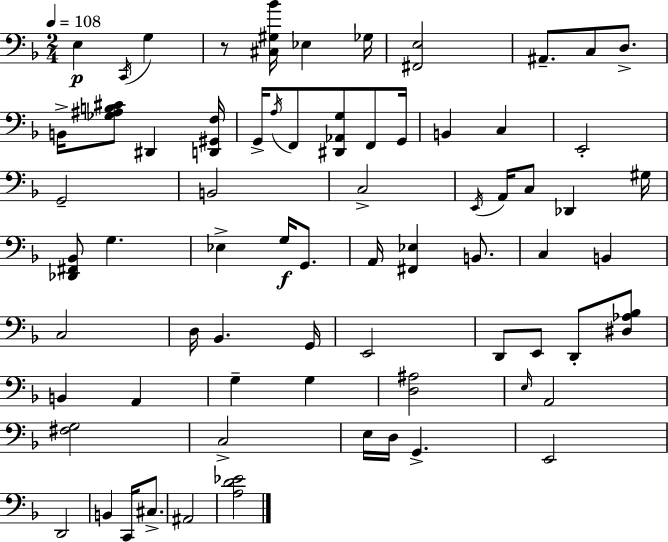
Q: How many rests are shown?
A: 1